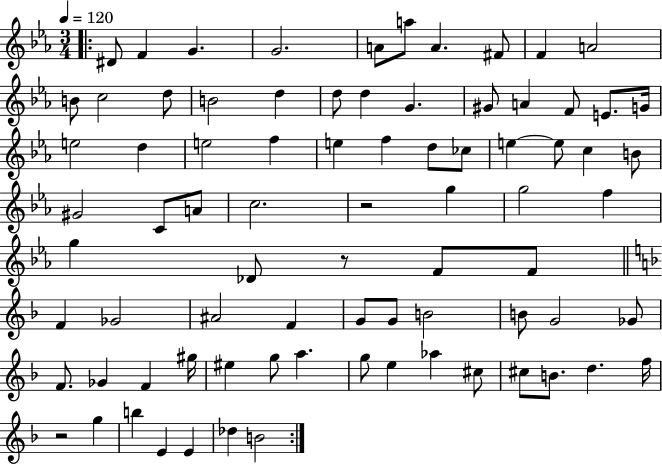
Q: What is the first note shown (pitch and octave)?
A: D#4